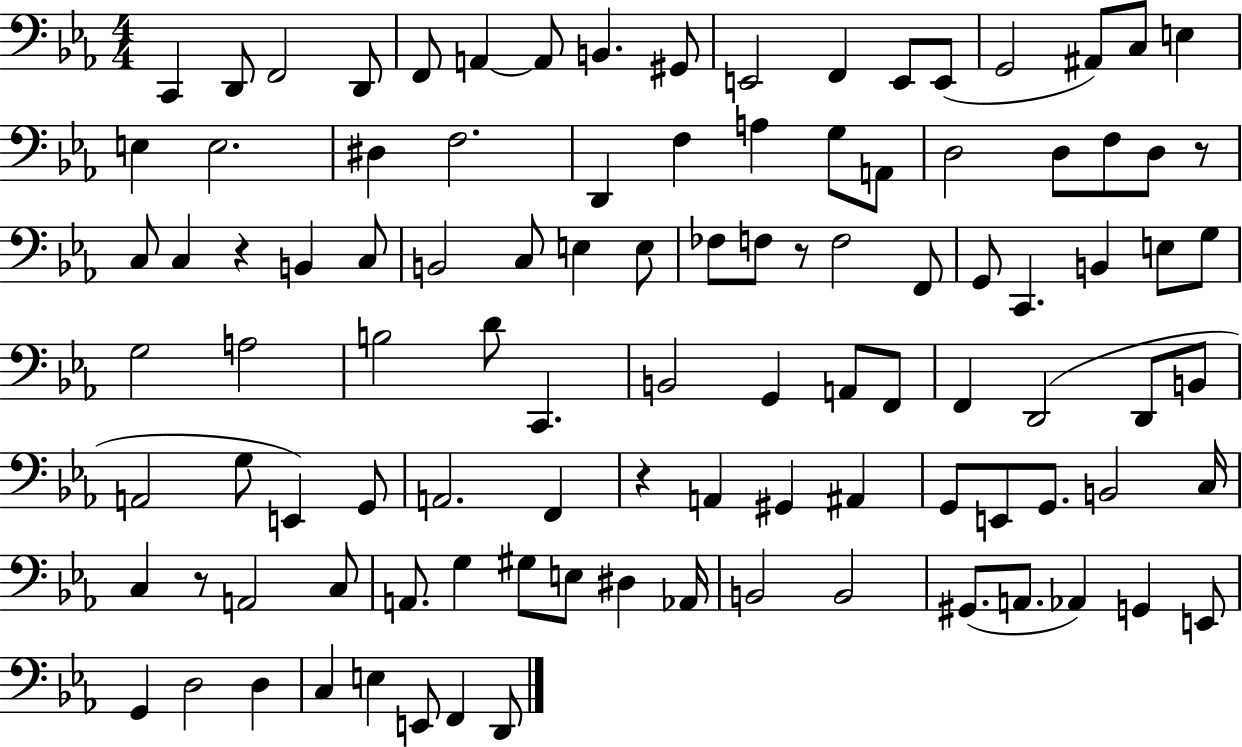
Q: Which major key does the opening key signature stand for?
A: Eb major